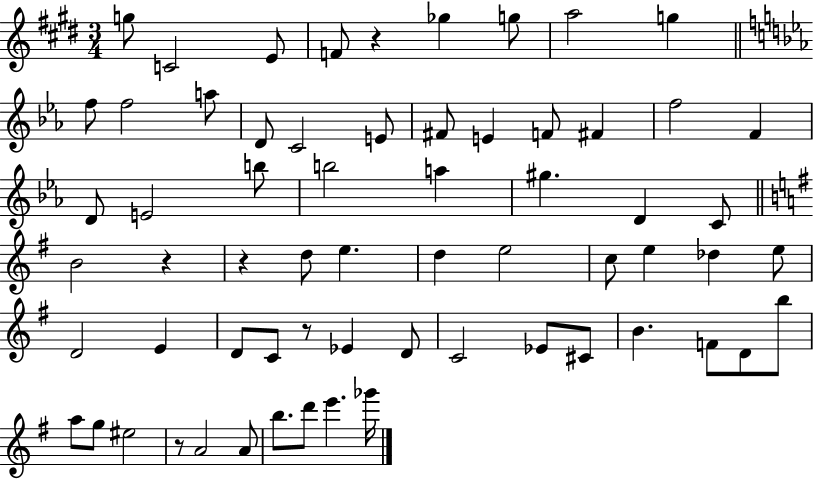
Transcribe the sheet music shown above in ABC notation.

X:1
T:
M:3/4
L:1/8
K:E
=g =C4 E | =F z2 _g2 =g | a4 =g2 ||
K:Eb
f f4 =a | D C4 =E | ^F =E2 =F ^F2 | f4 F2 |
D =E4 =b | =b4 =a2 | ^g3 D2 C ||
K:G
B4 z2 | z2 d e3 | d2 e4 | c e2 _d2 e |
D4 E2 | D C z _E2 D | C4 _E ^C | B3 =F D b |
a g ^e4 | z A4 A | b3/2 d' e'3 _g'/2 |]